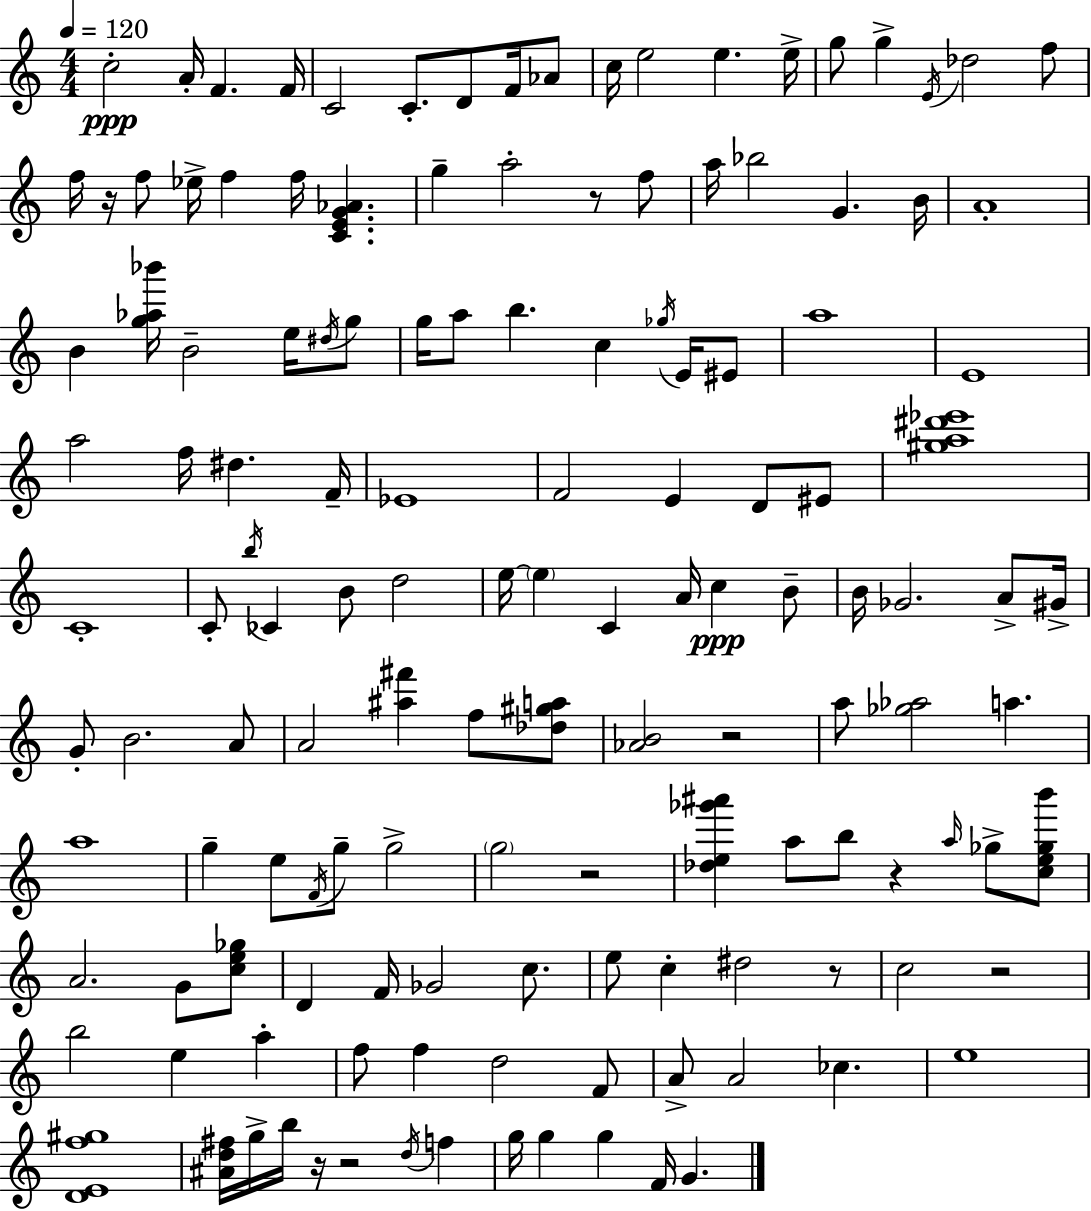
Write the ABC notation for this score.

X:1
T:
M:4/4
L:1/8
Q:1/4=120
K:Am
!ppp!.c4 .A/2 F3 F/2 | C4 .C3/2 D F/2 _A | c/2 e4 e3 !accent!e/2 | g !accent!g2 {/E/2} _d4 f |
f/2 z/2 f !accent!_e/2 f2 f/2 [C=EG_A]3 | !tenuto!g2 .a4 z f | a/2 _b4 G3 =B/2 | .A8 |
B2 [g_a_b']/2 !tenuto!=B4 e/2 {/^d/2} g | g/2 a b3 c2 {/_g/2} E/2 ^E | a8 | E8 |
a4 f/2 ^d3 !tenuto!F/2 | _E8 | F4 E2 D ^E | [^ga^d'_e']8 |
.C8 | .C {/b/2} _C2 B d4 | e/2- e2 C2 A/2 !ppp!c2 !tenuto!B | B/2 _G6 !accent!A !accent!^G/2 |
.G B6 A | A4 [^a^f']2 =f [_d^g=a] | [_AB]4 z4 | a [_g_a]4 =a3 |
a8 | !tenuto!g2 e {/F/2} !tenuto!g !accent!g4 | g4 z4 | [_de_g'^a']2 =a b z2 {=a/2} !accent!_g [ce_gb'] |
A6 G [ce_g] | D2 F/2 _G4 c3/2 | e .c2 ^d4 z | c4 z4 |
b4 e2 .a2 | f f2 d4 F | !accent!A A4 _c3 | e8 |
[DEf^g]8 | [^Ad^f]/2 !accent!g/2 b/2 z/2 z4 {/d/2} =f2 | g/2 g2 g2 F/2 G3 |]